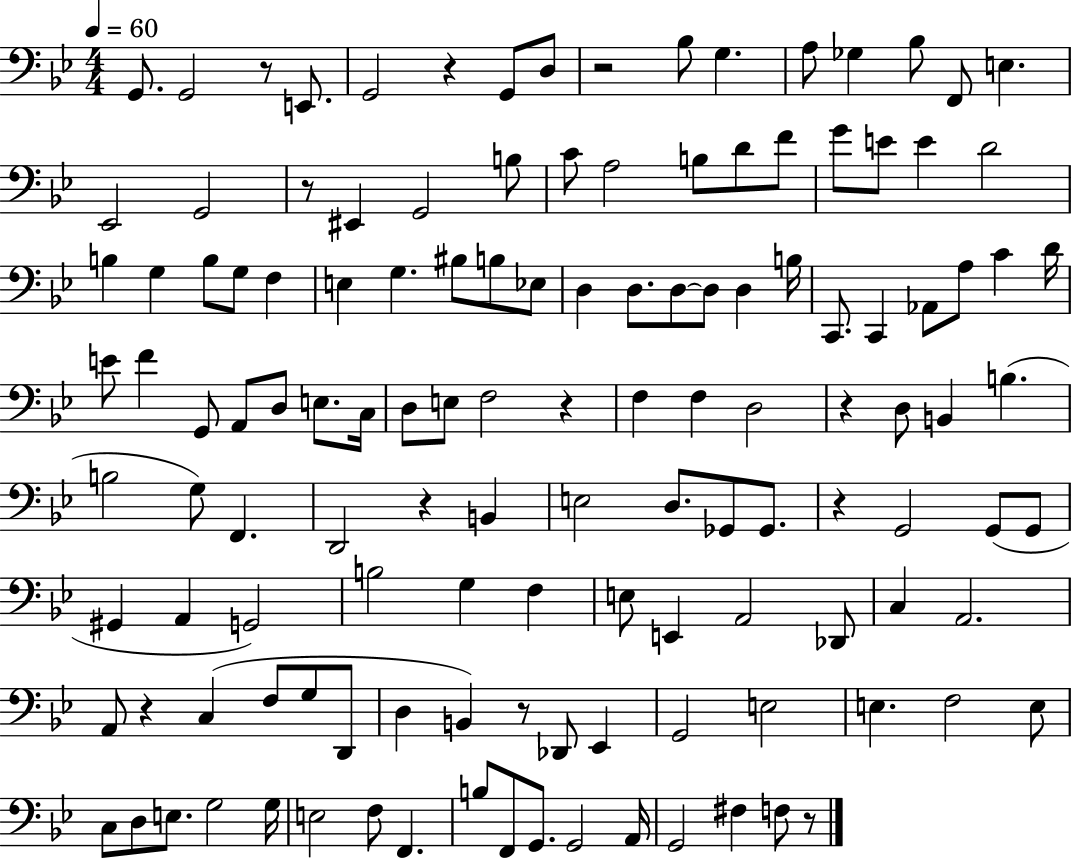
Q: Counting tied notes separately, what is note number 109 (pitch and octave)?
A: E3